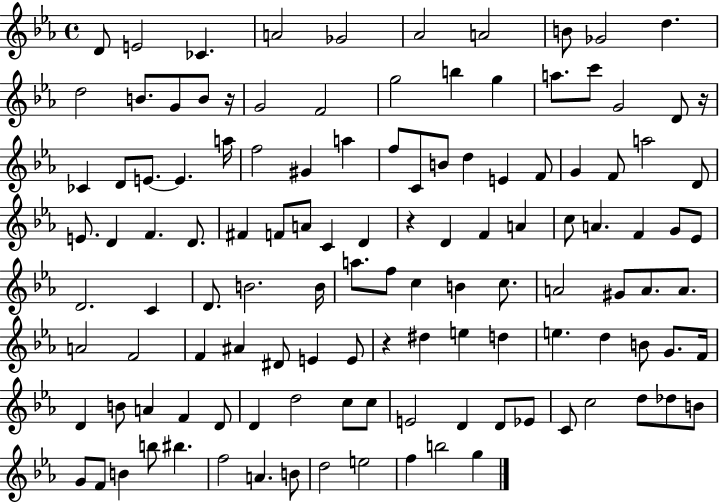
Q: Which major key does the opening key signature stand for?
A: Eb major